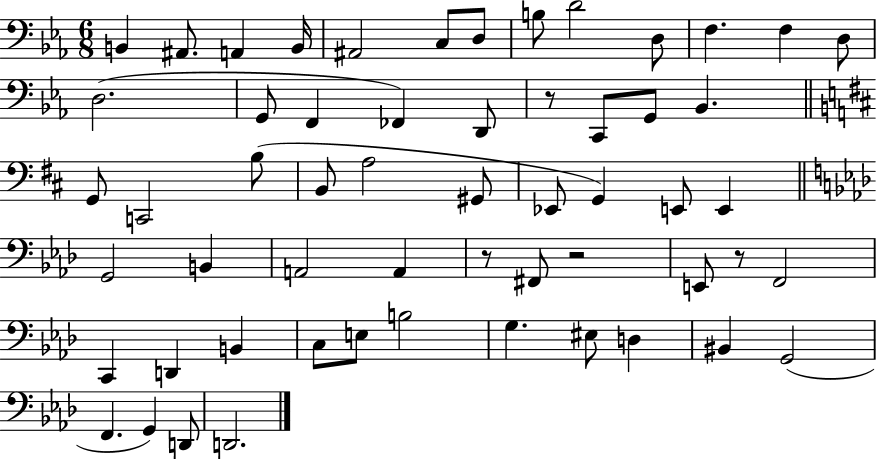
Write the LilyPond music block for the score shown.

{
  \clef bass
  \numericTimeSignature
  \time 6/8
  \key ees \major
  b,4 ais,8. a,4 b,16 | ais,2 c8 d8 | b8 d'2 d8 | f4. f4 d8 | \break d2.( | g,8 f,4 fes,4) d,8 | r8 c,8 g,8 bes,4. | \bar "||" \break \key d \major g,8 c,2 b8( | b,8 a2 gis,8 | ees,8 g,4) e,8 e,4 | \bar "||" \break \key aes \major g,2 b,4 | a,2 a,4 | r8 fis,8 r2 | e,8 r8 f,2 | \break c,4 d,4 b,4 | c8 e8 b2 | g4. eis8 d4 | bis,4 g,2( | \break f,4. g,4) d,8 | d,2. | \bar "|."
}